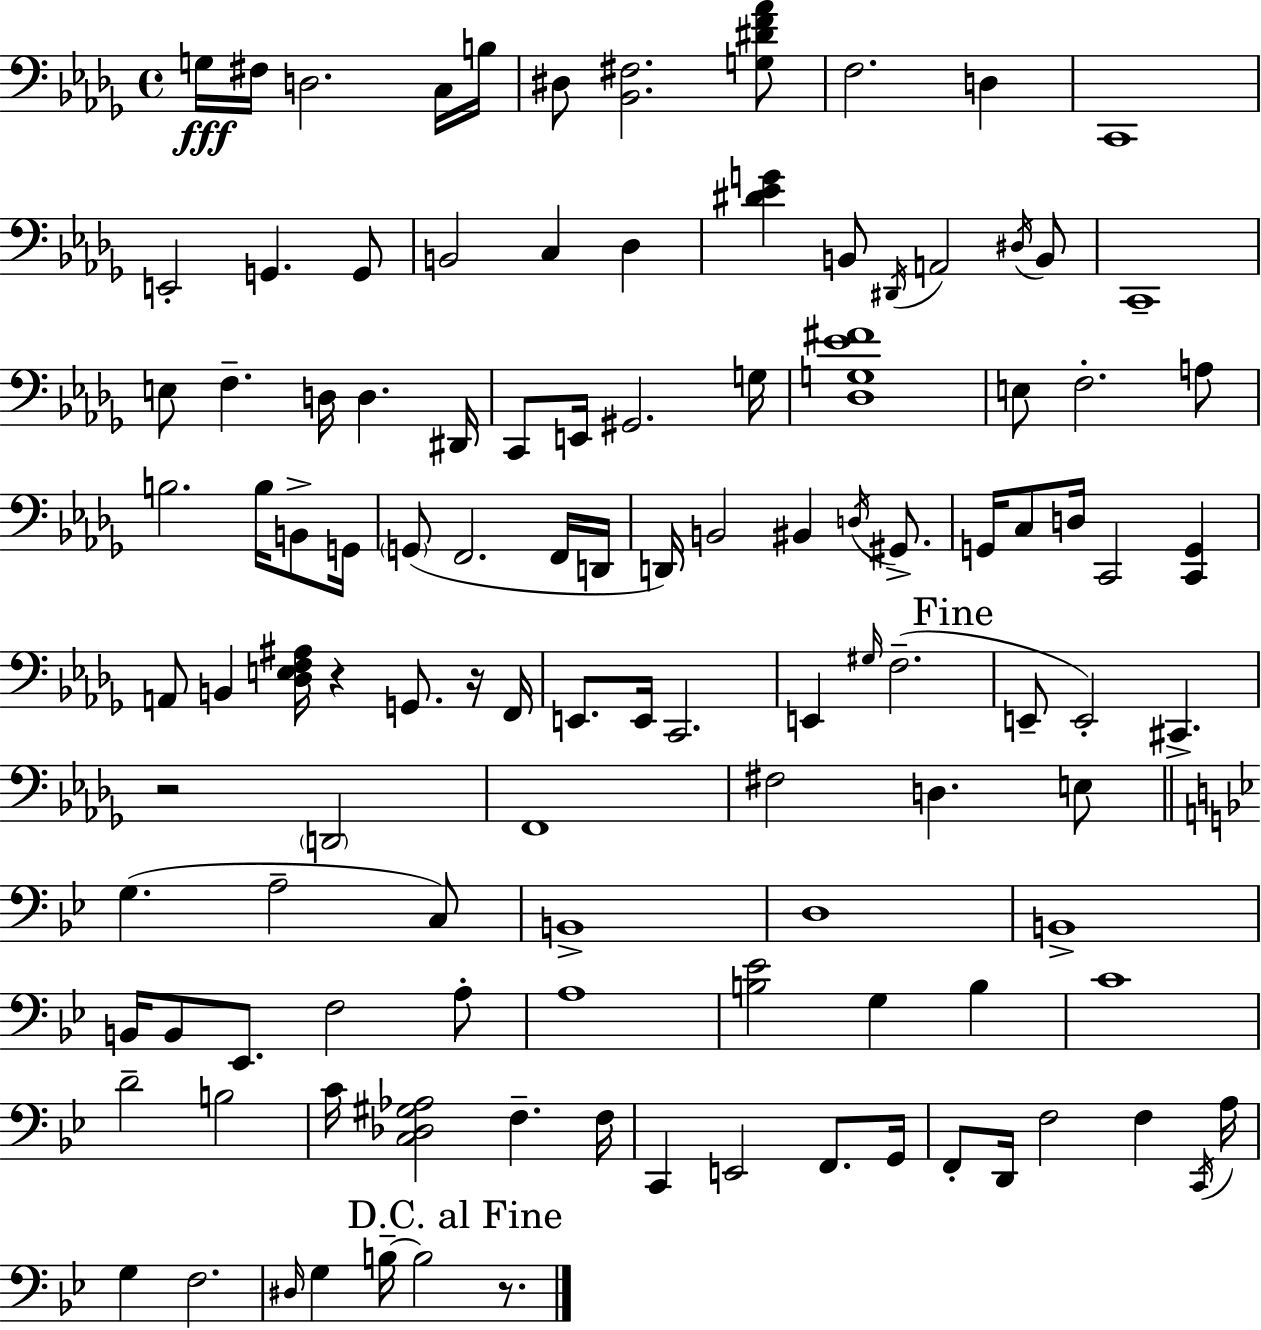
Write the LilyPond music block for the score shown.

{
  \clef bass
  \time 4/4
  \defaultTimeSignature
  \key bes \minor
  g16\fff fis16 d2. c16 b16 | dis8 <bes, fis>2. <g dis' f' aes'>8 | f2. d4 | c,1 | \break e,2-. g,4. g,8 | b,2 c4 des4 | <dis' ees' g'>4 b,8 \acciaccatura { dis,16 } a,2 \acciaccatura { dis16 } b,8 | c,1-- | \break e8 f4.-- d16 d4. dis,16 | c,8 e,16 gis,2. g16 | <des g ees' fis'>1 | e8 f2.-. a8 | \break b2. b16 b,8-> g,16 | \parenthesize g,8( f,2. f,16 d,16 | d,16) b,2 bis,4 \acciaccatura { d16 } gis,8.-> | g,16 c8 d16 c,2 <c, g,>4 | \break a,8 b,4 <des e f ais>16 r4 g,8. r16 f,16 | e,8. e,16 c,2. | e,4 \grace { gis16 } f2.--( | \once \override Score.RehearsalMark.break-visibility = #begin-of-line-invisible \once \override Score.RehearsalMark.self-alignment-X = #RIGHT \mark "Fine" e,8-- e,2-.) cis,4.-> | \break r2 \parenthesize d,2 | f,1 | fis2 d4. e8 | \bar "||" \break \key bes \major g4.( a2-- c8) | b,1-> | d1 | b,1-> | \break b,16 b,8 ees,8. f2 a8-. | a1 | <b ees'>2 g4 b4 | c'1 | \break d'2-- b2 | c'16 <c des gis aes>2 f4.-- f16 | c,4 e,2 f,8. g,16 | f,8-. d,16 f2 f4 \acciaccatura { c,16 } a16 | \break g4 f2. | \grace { dis16 } g4 b16--~ b2 r8. | \once \override Score.RehearsalMark.break-visibility = #begin-of-line-invisible \once \override Score.RehearsalMark.self-alignment-X = #RIGHT \mark "D.C. al Fine" \bar "|."
}